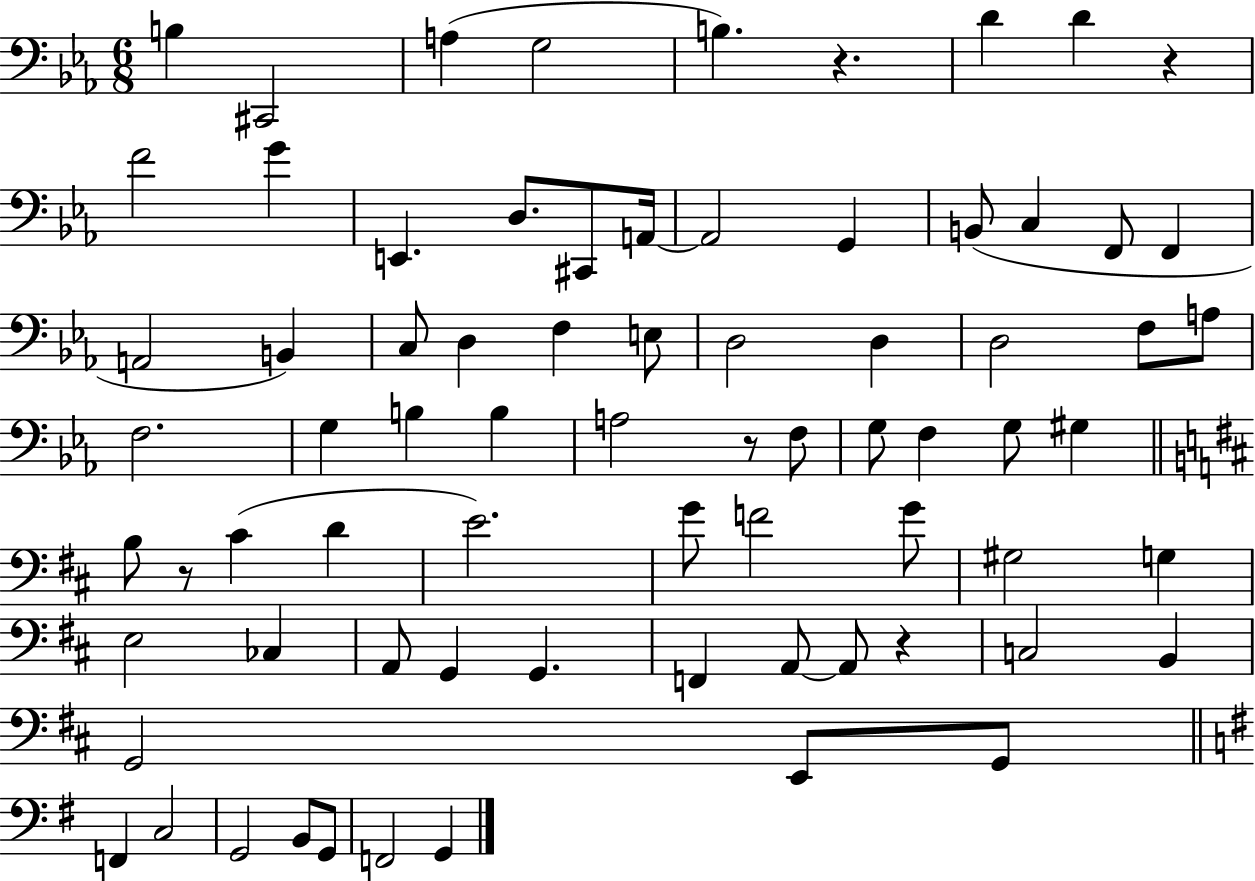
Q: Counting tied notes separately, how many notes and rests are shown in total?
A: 74